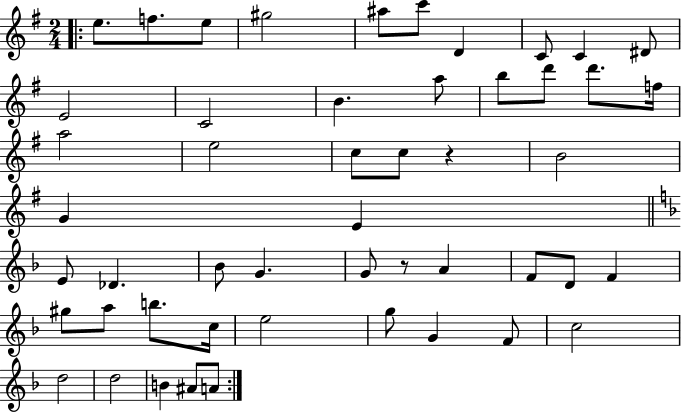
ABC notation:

X:1
T:
M:2/4
L:1/8
K:G
|: e3/2 =f3/2 e | ^g4 | ^a c' D2 | C C2 ^D |
E4 | C4 | B3 a | b d' d'3/2 =f/2 |
a4 | e4 | c c z2 | B4 |
G2 E2 ||
K:F
E _D3 | B G3 | G z A2 | F D F2 |
^g a =b3/2 c/2 | e4 | g G2 F | c4 |
d4 | d4 | =B2 ^A =A :|